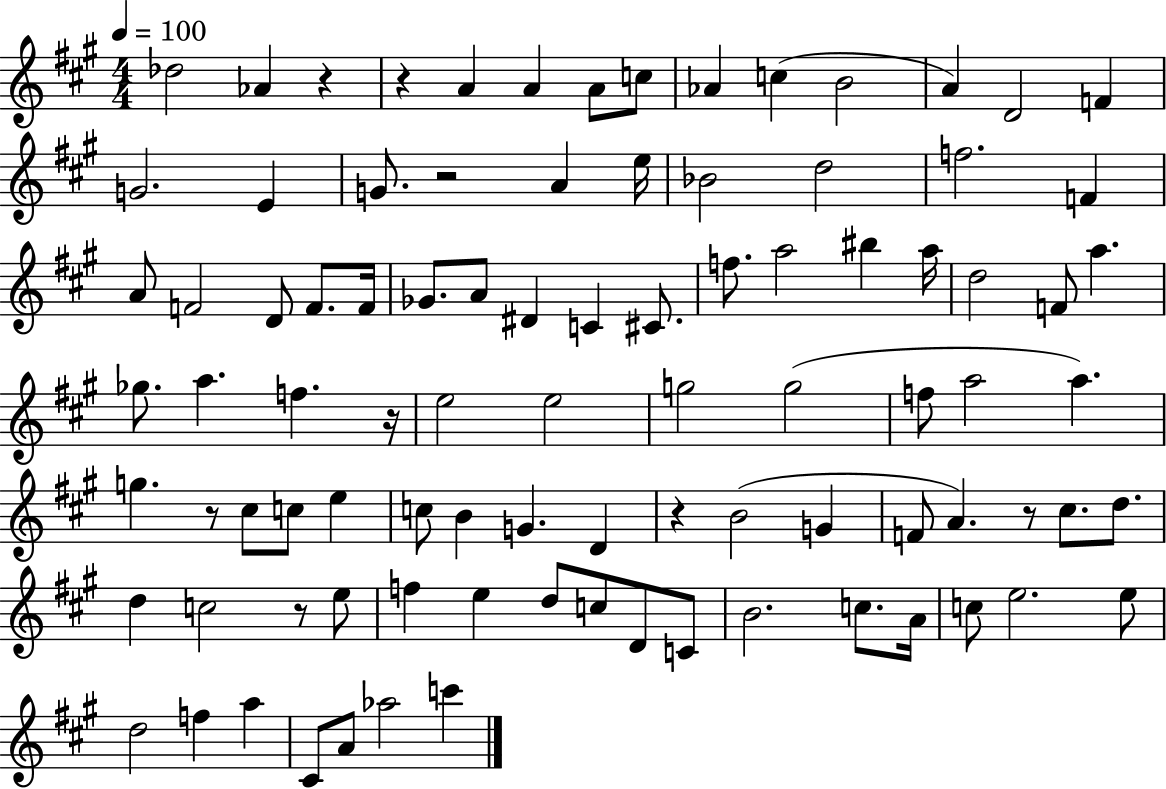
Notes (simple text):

Db5/h Ab4/q R/q R/q A4/q A4/q A4/e C5/e Ab4/q C5/q B4/h A4/q D4/h F4/q G4/h. E4/q G4/e. R/h A4/q E5/s Bb4/h D5/h F5/h. F4/q A4/e F4/h D4/e F4/e. F4/s Gb4/e. A4/e D#4/q C4/q C#4/e. F5/e. A5/h B#5/q A5/s D5/h F4/e A5/q. Gb5/e. A5/q. F5/q. R/s E5/h E5/h G5/h G5/h F5/e A5/h A5/q. G5/q. R/e C#5/e C5/e E5/q C5/e B4/q G4/q. D4/q R/q B4/h G4/q F4/e A4/q. R/e C#5/e. D5/e. D5/q C5/h R/e E5/e F5/q E5/q D5/e C5/e D4/e C4/e B4/h. C5/e. A4/s C5/e E5/h. E5/e D5/h F5/q A5/q C#4/e A4/e Ab5/h C6/q